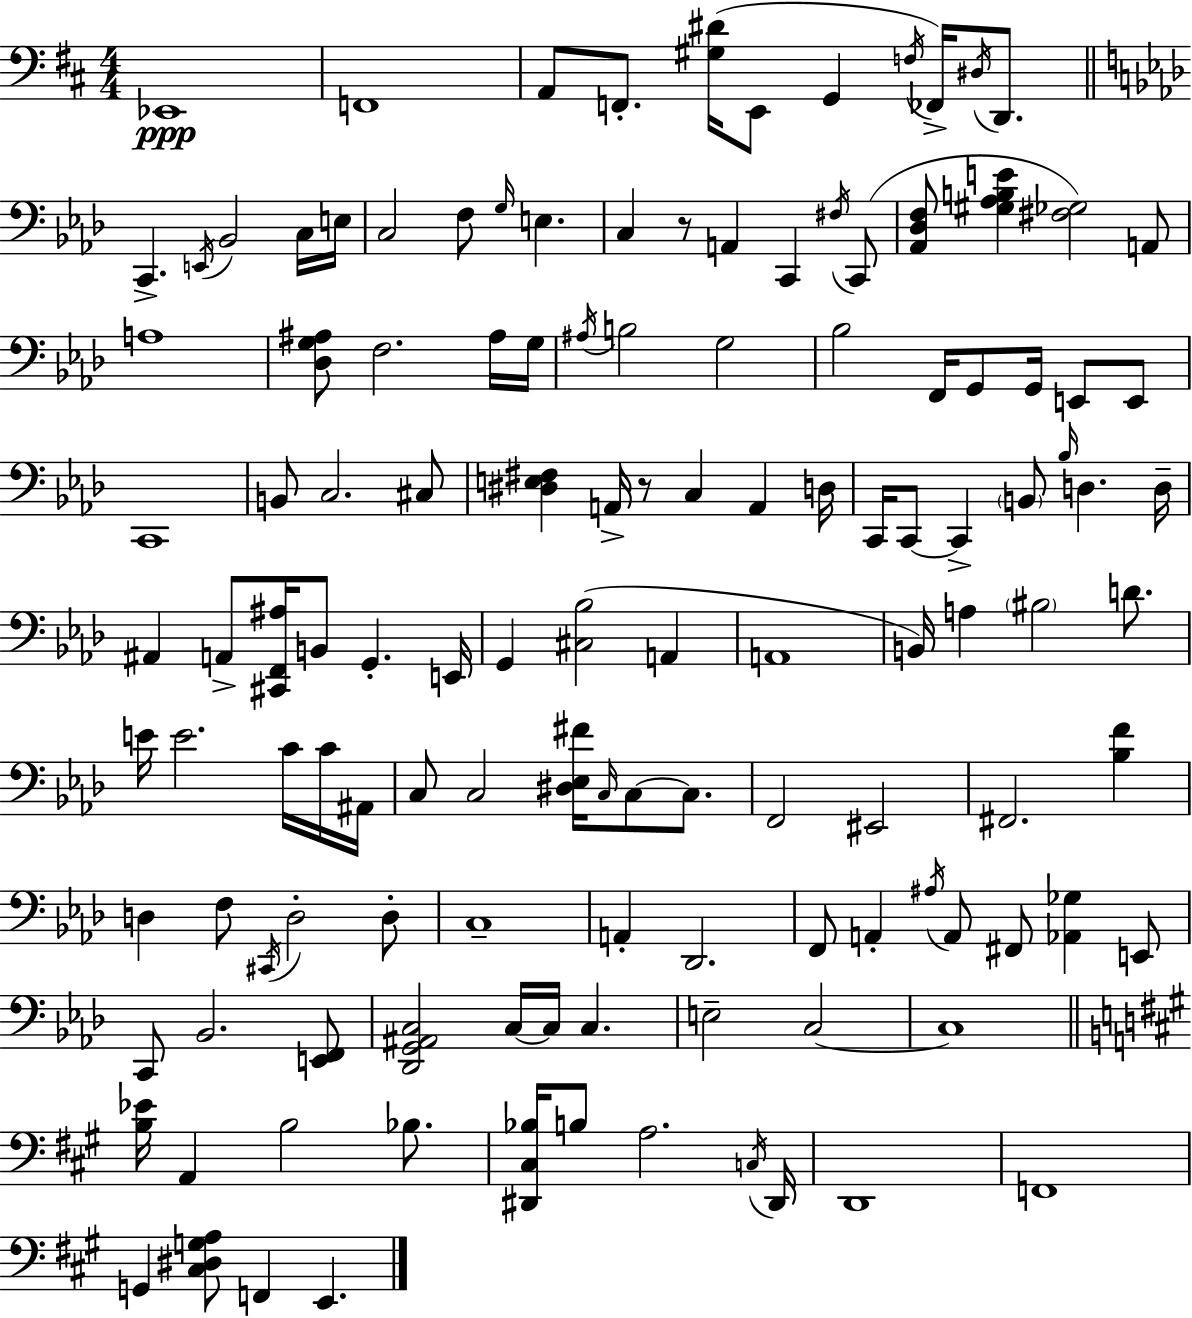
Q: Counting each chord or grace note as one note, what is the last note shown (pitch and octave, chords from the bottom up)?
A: E2